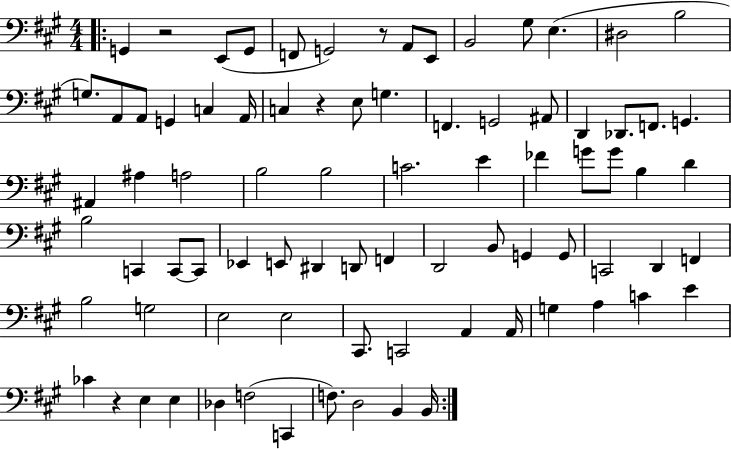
G2/q R/h E2/e G2/e F2/e G2/h R/e A2/e E2/e B2/h G#3/e E3/q. D#3/h B3/h G3/e. A2/e A2/e G2/q C3/q A2/s C3/q R/q E3/e G3/q. F2/q. G2/h A#2/e D2/q Db2/e. F2/e. G2/q. A#2/q A#3/q A3/h B3/h B3/h C4/h. E4/q Fb4/q G4/e G4/e B3/q D4/q B3/h C2/q C2/e C2/e Eb2/q E2/e D#2/q D2/e F2/q D2/h B2/e G2/q G2/e C2/h D2/q F2/q B3/h G3/h E3/h E3/h C#2/e. C2/h A2/q A2/s G3/q A3/q C4/q E4/q Cb4/q R/q E3/q E3/q Db3/q F3/h C2/q F3/e. D3/h B2/q B2/s